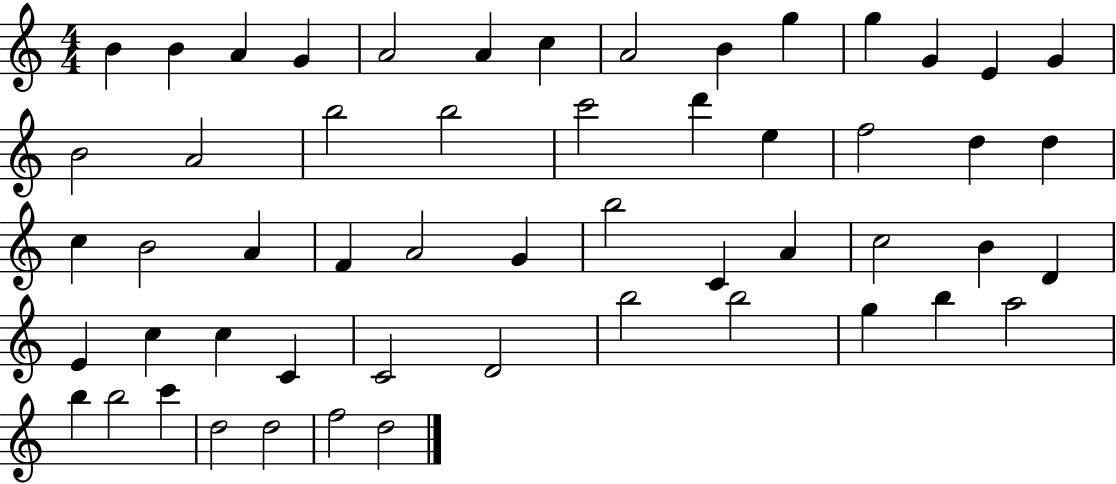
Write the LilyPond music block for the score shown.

{
  \clef treble
  \numericTimeSignature
  \time 4/4
  \key c \major
  b'4 b'4 a'4 g'4 | a'2 a'4 c''4 | a'2 b'4 g''4 | g''4 g'4 e'4 g'4 | \break b'2 a'2 | b''2 b''2 | c'''2 d'''4 e''4 | f''2 d''4 d''4 | \break c''4 b'2 a'4 | f'4 a'2 g'4 | b''2 c'4 a'4 | c''2 b'4 d'4 | \break e'4 c''4 c''4 c'4 | c'2 d'2 | b''2 b''2 | g''4 b''4 a''2 | \break b''4 b''2 c'''4 | d''2 d''2 | f''2 d''2 | \bar "|."
}